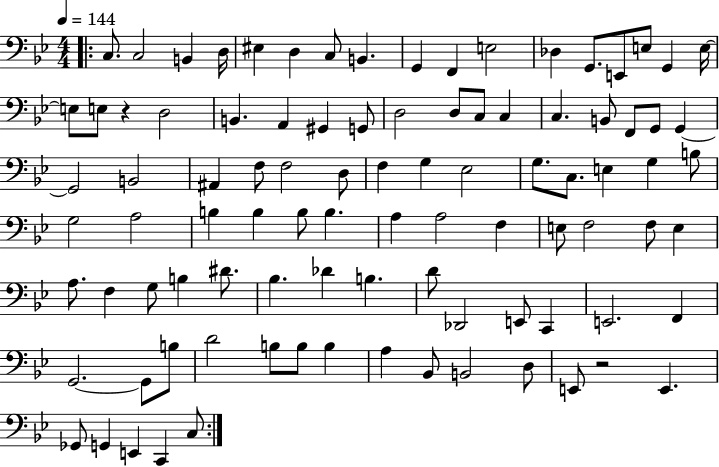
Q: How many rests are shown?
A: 2